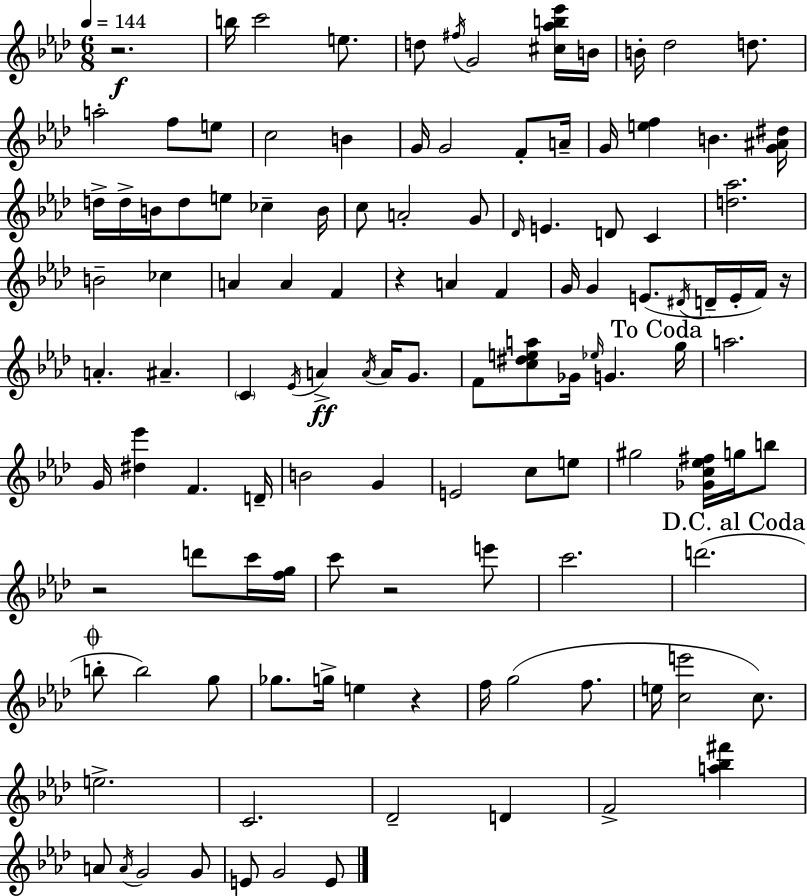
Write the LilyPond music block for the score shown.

{
  \clef treble
  \numericTimeSignature
  \time 6/8
  \key aes \major
  \tempo 4 = 144
  r2.\f | b''16 c'''2 e''8. | d''8 \acciaccatura { fis''16 } g'2 <cis'' aes'' b'' ees'''>16 b'16 | b'16-. des''2 d''8. | \break a''2-. f''8 e''8 | c''2 b'4 | g'16 g'2 f'8-. a'16-- | g'16 <e'' f''>4 b'4. <g' ais' dis''>16 | \break d''16-> d''16-> b'16 d''8 e''8 ces''4-- b'16 | c''8 a'2-. g'8 | \grace { des'16 } e'4. d'8 c'4 | <d'' aes''>2. | \break b'2-- ces''4 | a'4 a'4 f'4 | r4 a'4 f'4 | g'16 g'4 e'8.( \acciaccatura { dis'16 } d'16-- e'16-. f'16) r16 | \break a'4.-. ais'4.-- | \parenthesize c'4 \acciaccatura { ees'16 }\ff a'4-> \acciaccatura { a'16 } a'16 g'8. | f'8 <c'' dis'' e'' a''>8 ges'16 \grace { ees''16 } g'4. g''16 | \once \override Score.RehearsalMark.break-visibility = #begin-of-line-invisible \once \override Score.RehearsalMark.self-alignment-X = #RIGHT \mark "To Coda" a''2. | \break g'16 <dis'' ees'''>4 f'4. d'16-- | b'2 g'4 | e'2 c''8 e''8 | gis''2 <ges' c'' ees'' fis''>16 g''16 b''8 | \break r2 d'''8 c'''16 <f'' g''>16 | c'''8 r2 e'''8 | c'''2. | d'''2.( | \break \once \override Score.RehearsalMark.break-visibility = #begin-of-line-invisible \once \override Score.RehearsalMark.self-alignment-X = #RIGHT \mark "D.C. al Coda" <>^\markup { \musicglyph "scripts.coda" } b''8-. b''2) g''8 | ges''8. g''16-> e''4 r4 | f''16 g''2( f''8. | e''16 <c'' e'''>2 c''8.) | \break e''2.-> | c'2. | des'2-- d'4 | f'2-> <a'' bes'' fis'''>4 | \break a'8 \acciaccatura { a'16 } g'2 g'8 | e'8 g'2 e'8 | \bar "|."
}